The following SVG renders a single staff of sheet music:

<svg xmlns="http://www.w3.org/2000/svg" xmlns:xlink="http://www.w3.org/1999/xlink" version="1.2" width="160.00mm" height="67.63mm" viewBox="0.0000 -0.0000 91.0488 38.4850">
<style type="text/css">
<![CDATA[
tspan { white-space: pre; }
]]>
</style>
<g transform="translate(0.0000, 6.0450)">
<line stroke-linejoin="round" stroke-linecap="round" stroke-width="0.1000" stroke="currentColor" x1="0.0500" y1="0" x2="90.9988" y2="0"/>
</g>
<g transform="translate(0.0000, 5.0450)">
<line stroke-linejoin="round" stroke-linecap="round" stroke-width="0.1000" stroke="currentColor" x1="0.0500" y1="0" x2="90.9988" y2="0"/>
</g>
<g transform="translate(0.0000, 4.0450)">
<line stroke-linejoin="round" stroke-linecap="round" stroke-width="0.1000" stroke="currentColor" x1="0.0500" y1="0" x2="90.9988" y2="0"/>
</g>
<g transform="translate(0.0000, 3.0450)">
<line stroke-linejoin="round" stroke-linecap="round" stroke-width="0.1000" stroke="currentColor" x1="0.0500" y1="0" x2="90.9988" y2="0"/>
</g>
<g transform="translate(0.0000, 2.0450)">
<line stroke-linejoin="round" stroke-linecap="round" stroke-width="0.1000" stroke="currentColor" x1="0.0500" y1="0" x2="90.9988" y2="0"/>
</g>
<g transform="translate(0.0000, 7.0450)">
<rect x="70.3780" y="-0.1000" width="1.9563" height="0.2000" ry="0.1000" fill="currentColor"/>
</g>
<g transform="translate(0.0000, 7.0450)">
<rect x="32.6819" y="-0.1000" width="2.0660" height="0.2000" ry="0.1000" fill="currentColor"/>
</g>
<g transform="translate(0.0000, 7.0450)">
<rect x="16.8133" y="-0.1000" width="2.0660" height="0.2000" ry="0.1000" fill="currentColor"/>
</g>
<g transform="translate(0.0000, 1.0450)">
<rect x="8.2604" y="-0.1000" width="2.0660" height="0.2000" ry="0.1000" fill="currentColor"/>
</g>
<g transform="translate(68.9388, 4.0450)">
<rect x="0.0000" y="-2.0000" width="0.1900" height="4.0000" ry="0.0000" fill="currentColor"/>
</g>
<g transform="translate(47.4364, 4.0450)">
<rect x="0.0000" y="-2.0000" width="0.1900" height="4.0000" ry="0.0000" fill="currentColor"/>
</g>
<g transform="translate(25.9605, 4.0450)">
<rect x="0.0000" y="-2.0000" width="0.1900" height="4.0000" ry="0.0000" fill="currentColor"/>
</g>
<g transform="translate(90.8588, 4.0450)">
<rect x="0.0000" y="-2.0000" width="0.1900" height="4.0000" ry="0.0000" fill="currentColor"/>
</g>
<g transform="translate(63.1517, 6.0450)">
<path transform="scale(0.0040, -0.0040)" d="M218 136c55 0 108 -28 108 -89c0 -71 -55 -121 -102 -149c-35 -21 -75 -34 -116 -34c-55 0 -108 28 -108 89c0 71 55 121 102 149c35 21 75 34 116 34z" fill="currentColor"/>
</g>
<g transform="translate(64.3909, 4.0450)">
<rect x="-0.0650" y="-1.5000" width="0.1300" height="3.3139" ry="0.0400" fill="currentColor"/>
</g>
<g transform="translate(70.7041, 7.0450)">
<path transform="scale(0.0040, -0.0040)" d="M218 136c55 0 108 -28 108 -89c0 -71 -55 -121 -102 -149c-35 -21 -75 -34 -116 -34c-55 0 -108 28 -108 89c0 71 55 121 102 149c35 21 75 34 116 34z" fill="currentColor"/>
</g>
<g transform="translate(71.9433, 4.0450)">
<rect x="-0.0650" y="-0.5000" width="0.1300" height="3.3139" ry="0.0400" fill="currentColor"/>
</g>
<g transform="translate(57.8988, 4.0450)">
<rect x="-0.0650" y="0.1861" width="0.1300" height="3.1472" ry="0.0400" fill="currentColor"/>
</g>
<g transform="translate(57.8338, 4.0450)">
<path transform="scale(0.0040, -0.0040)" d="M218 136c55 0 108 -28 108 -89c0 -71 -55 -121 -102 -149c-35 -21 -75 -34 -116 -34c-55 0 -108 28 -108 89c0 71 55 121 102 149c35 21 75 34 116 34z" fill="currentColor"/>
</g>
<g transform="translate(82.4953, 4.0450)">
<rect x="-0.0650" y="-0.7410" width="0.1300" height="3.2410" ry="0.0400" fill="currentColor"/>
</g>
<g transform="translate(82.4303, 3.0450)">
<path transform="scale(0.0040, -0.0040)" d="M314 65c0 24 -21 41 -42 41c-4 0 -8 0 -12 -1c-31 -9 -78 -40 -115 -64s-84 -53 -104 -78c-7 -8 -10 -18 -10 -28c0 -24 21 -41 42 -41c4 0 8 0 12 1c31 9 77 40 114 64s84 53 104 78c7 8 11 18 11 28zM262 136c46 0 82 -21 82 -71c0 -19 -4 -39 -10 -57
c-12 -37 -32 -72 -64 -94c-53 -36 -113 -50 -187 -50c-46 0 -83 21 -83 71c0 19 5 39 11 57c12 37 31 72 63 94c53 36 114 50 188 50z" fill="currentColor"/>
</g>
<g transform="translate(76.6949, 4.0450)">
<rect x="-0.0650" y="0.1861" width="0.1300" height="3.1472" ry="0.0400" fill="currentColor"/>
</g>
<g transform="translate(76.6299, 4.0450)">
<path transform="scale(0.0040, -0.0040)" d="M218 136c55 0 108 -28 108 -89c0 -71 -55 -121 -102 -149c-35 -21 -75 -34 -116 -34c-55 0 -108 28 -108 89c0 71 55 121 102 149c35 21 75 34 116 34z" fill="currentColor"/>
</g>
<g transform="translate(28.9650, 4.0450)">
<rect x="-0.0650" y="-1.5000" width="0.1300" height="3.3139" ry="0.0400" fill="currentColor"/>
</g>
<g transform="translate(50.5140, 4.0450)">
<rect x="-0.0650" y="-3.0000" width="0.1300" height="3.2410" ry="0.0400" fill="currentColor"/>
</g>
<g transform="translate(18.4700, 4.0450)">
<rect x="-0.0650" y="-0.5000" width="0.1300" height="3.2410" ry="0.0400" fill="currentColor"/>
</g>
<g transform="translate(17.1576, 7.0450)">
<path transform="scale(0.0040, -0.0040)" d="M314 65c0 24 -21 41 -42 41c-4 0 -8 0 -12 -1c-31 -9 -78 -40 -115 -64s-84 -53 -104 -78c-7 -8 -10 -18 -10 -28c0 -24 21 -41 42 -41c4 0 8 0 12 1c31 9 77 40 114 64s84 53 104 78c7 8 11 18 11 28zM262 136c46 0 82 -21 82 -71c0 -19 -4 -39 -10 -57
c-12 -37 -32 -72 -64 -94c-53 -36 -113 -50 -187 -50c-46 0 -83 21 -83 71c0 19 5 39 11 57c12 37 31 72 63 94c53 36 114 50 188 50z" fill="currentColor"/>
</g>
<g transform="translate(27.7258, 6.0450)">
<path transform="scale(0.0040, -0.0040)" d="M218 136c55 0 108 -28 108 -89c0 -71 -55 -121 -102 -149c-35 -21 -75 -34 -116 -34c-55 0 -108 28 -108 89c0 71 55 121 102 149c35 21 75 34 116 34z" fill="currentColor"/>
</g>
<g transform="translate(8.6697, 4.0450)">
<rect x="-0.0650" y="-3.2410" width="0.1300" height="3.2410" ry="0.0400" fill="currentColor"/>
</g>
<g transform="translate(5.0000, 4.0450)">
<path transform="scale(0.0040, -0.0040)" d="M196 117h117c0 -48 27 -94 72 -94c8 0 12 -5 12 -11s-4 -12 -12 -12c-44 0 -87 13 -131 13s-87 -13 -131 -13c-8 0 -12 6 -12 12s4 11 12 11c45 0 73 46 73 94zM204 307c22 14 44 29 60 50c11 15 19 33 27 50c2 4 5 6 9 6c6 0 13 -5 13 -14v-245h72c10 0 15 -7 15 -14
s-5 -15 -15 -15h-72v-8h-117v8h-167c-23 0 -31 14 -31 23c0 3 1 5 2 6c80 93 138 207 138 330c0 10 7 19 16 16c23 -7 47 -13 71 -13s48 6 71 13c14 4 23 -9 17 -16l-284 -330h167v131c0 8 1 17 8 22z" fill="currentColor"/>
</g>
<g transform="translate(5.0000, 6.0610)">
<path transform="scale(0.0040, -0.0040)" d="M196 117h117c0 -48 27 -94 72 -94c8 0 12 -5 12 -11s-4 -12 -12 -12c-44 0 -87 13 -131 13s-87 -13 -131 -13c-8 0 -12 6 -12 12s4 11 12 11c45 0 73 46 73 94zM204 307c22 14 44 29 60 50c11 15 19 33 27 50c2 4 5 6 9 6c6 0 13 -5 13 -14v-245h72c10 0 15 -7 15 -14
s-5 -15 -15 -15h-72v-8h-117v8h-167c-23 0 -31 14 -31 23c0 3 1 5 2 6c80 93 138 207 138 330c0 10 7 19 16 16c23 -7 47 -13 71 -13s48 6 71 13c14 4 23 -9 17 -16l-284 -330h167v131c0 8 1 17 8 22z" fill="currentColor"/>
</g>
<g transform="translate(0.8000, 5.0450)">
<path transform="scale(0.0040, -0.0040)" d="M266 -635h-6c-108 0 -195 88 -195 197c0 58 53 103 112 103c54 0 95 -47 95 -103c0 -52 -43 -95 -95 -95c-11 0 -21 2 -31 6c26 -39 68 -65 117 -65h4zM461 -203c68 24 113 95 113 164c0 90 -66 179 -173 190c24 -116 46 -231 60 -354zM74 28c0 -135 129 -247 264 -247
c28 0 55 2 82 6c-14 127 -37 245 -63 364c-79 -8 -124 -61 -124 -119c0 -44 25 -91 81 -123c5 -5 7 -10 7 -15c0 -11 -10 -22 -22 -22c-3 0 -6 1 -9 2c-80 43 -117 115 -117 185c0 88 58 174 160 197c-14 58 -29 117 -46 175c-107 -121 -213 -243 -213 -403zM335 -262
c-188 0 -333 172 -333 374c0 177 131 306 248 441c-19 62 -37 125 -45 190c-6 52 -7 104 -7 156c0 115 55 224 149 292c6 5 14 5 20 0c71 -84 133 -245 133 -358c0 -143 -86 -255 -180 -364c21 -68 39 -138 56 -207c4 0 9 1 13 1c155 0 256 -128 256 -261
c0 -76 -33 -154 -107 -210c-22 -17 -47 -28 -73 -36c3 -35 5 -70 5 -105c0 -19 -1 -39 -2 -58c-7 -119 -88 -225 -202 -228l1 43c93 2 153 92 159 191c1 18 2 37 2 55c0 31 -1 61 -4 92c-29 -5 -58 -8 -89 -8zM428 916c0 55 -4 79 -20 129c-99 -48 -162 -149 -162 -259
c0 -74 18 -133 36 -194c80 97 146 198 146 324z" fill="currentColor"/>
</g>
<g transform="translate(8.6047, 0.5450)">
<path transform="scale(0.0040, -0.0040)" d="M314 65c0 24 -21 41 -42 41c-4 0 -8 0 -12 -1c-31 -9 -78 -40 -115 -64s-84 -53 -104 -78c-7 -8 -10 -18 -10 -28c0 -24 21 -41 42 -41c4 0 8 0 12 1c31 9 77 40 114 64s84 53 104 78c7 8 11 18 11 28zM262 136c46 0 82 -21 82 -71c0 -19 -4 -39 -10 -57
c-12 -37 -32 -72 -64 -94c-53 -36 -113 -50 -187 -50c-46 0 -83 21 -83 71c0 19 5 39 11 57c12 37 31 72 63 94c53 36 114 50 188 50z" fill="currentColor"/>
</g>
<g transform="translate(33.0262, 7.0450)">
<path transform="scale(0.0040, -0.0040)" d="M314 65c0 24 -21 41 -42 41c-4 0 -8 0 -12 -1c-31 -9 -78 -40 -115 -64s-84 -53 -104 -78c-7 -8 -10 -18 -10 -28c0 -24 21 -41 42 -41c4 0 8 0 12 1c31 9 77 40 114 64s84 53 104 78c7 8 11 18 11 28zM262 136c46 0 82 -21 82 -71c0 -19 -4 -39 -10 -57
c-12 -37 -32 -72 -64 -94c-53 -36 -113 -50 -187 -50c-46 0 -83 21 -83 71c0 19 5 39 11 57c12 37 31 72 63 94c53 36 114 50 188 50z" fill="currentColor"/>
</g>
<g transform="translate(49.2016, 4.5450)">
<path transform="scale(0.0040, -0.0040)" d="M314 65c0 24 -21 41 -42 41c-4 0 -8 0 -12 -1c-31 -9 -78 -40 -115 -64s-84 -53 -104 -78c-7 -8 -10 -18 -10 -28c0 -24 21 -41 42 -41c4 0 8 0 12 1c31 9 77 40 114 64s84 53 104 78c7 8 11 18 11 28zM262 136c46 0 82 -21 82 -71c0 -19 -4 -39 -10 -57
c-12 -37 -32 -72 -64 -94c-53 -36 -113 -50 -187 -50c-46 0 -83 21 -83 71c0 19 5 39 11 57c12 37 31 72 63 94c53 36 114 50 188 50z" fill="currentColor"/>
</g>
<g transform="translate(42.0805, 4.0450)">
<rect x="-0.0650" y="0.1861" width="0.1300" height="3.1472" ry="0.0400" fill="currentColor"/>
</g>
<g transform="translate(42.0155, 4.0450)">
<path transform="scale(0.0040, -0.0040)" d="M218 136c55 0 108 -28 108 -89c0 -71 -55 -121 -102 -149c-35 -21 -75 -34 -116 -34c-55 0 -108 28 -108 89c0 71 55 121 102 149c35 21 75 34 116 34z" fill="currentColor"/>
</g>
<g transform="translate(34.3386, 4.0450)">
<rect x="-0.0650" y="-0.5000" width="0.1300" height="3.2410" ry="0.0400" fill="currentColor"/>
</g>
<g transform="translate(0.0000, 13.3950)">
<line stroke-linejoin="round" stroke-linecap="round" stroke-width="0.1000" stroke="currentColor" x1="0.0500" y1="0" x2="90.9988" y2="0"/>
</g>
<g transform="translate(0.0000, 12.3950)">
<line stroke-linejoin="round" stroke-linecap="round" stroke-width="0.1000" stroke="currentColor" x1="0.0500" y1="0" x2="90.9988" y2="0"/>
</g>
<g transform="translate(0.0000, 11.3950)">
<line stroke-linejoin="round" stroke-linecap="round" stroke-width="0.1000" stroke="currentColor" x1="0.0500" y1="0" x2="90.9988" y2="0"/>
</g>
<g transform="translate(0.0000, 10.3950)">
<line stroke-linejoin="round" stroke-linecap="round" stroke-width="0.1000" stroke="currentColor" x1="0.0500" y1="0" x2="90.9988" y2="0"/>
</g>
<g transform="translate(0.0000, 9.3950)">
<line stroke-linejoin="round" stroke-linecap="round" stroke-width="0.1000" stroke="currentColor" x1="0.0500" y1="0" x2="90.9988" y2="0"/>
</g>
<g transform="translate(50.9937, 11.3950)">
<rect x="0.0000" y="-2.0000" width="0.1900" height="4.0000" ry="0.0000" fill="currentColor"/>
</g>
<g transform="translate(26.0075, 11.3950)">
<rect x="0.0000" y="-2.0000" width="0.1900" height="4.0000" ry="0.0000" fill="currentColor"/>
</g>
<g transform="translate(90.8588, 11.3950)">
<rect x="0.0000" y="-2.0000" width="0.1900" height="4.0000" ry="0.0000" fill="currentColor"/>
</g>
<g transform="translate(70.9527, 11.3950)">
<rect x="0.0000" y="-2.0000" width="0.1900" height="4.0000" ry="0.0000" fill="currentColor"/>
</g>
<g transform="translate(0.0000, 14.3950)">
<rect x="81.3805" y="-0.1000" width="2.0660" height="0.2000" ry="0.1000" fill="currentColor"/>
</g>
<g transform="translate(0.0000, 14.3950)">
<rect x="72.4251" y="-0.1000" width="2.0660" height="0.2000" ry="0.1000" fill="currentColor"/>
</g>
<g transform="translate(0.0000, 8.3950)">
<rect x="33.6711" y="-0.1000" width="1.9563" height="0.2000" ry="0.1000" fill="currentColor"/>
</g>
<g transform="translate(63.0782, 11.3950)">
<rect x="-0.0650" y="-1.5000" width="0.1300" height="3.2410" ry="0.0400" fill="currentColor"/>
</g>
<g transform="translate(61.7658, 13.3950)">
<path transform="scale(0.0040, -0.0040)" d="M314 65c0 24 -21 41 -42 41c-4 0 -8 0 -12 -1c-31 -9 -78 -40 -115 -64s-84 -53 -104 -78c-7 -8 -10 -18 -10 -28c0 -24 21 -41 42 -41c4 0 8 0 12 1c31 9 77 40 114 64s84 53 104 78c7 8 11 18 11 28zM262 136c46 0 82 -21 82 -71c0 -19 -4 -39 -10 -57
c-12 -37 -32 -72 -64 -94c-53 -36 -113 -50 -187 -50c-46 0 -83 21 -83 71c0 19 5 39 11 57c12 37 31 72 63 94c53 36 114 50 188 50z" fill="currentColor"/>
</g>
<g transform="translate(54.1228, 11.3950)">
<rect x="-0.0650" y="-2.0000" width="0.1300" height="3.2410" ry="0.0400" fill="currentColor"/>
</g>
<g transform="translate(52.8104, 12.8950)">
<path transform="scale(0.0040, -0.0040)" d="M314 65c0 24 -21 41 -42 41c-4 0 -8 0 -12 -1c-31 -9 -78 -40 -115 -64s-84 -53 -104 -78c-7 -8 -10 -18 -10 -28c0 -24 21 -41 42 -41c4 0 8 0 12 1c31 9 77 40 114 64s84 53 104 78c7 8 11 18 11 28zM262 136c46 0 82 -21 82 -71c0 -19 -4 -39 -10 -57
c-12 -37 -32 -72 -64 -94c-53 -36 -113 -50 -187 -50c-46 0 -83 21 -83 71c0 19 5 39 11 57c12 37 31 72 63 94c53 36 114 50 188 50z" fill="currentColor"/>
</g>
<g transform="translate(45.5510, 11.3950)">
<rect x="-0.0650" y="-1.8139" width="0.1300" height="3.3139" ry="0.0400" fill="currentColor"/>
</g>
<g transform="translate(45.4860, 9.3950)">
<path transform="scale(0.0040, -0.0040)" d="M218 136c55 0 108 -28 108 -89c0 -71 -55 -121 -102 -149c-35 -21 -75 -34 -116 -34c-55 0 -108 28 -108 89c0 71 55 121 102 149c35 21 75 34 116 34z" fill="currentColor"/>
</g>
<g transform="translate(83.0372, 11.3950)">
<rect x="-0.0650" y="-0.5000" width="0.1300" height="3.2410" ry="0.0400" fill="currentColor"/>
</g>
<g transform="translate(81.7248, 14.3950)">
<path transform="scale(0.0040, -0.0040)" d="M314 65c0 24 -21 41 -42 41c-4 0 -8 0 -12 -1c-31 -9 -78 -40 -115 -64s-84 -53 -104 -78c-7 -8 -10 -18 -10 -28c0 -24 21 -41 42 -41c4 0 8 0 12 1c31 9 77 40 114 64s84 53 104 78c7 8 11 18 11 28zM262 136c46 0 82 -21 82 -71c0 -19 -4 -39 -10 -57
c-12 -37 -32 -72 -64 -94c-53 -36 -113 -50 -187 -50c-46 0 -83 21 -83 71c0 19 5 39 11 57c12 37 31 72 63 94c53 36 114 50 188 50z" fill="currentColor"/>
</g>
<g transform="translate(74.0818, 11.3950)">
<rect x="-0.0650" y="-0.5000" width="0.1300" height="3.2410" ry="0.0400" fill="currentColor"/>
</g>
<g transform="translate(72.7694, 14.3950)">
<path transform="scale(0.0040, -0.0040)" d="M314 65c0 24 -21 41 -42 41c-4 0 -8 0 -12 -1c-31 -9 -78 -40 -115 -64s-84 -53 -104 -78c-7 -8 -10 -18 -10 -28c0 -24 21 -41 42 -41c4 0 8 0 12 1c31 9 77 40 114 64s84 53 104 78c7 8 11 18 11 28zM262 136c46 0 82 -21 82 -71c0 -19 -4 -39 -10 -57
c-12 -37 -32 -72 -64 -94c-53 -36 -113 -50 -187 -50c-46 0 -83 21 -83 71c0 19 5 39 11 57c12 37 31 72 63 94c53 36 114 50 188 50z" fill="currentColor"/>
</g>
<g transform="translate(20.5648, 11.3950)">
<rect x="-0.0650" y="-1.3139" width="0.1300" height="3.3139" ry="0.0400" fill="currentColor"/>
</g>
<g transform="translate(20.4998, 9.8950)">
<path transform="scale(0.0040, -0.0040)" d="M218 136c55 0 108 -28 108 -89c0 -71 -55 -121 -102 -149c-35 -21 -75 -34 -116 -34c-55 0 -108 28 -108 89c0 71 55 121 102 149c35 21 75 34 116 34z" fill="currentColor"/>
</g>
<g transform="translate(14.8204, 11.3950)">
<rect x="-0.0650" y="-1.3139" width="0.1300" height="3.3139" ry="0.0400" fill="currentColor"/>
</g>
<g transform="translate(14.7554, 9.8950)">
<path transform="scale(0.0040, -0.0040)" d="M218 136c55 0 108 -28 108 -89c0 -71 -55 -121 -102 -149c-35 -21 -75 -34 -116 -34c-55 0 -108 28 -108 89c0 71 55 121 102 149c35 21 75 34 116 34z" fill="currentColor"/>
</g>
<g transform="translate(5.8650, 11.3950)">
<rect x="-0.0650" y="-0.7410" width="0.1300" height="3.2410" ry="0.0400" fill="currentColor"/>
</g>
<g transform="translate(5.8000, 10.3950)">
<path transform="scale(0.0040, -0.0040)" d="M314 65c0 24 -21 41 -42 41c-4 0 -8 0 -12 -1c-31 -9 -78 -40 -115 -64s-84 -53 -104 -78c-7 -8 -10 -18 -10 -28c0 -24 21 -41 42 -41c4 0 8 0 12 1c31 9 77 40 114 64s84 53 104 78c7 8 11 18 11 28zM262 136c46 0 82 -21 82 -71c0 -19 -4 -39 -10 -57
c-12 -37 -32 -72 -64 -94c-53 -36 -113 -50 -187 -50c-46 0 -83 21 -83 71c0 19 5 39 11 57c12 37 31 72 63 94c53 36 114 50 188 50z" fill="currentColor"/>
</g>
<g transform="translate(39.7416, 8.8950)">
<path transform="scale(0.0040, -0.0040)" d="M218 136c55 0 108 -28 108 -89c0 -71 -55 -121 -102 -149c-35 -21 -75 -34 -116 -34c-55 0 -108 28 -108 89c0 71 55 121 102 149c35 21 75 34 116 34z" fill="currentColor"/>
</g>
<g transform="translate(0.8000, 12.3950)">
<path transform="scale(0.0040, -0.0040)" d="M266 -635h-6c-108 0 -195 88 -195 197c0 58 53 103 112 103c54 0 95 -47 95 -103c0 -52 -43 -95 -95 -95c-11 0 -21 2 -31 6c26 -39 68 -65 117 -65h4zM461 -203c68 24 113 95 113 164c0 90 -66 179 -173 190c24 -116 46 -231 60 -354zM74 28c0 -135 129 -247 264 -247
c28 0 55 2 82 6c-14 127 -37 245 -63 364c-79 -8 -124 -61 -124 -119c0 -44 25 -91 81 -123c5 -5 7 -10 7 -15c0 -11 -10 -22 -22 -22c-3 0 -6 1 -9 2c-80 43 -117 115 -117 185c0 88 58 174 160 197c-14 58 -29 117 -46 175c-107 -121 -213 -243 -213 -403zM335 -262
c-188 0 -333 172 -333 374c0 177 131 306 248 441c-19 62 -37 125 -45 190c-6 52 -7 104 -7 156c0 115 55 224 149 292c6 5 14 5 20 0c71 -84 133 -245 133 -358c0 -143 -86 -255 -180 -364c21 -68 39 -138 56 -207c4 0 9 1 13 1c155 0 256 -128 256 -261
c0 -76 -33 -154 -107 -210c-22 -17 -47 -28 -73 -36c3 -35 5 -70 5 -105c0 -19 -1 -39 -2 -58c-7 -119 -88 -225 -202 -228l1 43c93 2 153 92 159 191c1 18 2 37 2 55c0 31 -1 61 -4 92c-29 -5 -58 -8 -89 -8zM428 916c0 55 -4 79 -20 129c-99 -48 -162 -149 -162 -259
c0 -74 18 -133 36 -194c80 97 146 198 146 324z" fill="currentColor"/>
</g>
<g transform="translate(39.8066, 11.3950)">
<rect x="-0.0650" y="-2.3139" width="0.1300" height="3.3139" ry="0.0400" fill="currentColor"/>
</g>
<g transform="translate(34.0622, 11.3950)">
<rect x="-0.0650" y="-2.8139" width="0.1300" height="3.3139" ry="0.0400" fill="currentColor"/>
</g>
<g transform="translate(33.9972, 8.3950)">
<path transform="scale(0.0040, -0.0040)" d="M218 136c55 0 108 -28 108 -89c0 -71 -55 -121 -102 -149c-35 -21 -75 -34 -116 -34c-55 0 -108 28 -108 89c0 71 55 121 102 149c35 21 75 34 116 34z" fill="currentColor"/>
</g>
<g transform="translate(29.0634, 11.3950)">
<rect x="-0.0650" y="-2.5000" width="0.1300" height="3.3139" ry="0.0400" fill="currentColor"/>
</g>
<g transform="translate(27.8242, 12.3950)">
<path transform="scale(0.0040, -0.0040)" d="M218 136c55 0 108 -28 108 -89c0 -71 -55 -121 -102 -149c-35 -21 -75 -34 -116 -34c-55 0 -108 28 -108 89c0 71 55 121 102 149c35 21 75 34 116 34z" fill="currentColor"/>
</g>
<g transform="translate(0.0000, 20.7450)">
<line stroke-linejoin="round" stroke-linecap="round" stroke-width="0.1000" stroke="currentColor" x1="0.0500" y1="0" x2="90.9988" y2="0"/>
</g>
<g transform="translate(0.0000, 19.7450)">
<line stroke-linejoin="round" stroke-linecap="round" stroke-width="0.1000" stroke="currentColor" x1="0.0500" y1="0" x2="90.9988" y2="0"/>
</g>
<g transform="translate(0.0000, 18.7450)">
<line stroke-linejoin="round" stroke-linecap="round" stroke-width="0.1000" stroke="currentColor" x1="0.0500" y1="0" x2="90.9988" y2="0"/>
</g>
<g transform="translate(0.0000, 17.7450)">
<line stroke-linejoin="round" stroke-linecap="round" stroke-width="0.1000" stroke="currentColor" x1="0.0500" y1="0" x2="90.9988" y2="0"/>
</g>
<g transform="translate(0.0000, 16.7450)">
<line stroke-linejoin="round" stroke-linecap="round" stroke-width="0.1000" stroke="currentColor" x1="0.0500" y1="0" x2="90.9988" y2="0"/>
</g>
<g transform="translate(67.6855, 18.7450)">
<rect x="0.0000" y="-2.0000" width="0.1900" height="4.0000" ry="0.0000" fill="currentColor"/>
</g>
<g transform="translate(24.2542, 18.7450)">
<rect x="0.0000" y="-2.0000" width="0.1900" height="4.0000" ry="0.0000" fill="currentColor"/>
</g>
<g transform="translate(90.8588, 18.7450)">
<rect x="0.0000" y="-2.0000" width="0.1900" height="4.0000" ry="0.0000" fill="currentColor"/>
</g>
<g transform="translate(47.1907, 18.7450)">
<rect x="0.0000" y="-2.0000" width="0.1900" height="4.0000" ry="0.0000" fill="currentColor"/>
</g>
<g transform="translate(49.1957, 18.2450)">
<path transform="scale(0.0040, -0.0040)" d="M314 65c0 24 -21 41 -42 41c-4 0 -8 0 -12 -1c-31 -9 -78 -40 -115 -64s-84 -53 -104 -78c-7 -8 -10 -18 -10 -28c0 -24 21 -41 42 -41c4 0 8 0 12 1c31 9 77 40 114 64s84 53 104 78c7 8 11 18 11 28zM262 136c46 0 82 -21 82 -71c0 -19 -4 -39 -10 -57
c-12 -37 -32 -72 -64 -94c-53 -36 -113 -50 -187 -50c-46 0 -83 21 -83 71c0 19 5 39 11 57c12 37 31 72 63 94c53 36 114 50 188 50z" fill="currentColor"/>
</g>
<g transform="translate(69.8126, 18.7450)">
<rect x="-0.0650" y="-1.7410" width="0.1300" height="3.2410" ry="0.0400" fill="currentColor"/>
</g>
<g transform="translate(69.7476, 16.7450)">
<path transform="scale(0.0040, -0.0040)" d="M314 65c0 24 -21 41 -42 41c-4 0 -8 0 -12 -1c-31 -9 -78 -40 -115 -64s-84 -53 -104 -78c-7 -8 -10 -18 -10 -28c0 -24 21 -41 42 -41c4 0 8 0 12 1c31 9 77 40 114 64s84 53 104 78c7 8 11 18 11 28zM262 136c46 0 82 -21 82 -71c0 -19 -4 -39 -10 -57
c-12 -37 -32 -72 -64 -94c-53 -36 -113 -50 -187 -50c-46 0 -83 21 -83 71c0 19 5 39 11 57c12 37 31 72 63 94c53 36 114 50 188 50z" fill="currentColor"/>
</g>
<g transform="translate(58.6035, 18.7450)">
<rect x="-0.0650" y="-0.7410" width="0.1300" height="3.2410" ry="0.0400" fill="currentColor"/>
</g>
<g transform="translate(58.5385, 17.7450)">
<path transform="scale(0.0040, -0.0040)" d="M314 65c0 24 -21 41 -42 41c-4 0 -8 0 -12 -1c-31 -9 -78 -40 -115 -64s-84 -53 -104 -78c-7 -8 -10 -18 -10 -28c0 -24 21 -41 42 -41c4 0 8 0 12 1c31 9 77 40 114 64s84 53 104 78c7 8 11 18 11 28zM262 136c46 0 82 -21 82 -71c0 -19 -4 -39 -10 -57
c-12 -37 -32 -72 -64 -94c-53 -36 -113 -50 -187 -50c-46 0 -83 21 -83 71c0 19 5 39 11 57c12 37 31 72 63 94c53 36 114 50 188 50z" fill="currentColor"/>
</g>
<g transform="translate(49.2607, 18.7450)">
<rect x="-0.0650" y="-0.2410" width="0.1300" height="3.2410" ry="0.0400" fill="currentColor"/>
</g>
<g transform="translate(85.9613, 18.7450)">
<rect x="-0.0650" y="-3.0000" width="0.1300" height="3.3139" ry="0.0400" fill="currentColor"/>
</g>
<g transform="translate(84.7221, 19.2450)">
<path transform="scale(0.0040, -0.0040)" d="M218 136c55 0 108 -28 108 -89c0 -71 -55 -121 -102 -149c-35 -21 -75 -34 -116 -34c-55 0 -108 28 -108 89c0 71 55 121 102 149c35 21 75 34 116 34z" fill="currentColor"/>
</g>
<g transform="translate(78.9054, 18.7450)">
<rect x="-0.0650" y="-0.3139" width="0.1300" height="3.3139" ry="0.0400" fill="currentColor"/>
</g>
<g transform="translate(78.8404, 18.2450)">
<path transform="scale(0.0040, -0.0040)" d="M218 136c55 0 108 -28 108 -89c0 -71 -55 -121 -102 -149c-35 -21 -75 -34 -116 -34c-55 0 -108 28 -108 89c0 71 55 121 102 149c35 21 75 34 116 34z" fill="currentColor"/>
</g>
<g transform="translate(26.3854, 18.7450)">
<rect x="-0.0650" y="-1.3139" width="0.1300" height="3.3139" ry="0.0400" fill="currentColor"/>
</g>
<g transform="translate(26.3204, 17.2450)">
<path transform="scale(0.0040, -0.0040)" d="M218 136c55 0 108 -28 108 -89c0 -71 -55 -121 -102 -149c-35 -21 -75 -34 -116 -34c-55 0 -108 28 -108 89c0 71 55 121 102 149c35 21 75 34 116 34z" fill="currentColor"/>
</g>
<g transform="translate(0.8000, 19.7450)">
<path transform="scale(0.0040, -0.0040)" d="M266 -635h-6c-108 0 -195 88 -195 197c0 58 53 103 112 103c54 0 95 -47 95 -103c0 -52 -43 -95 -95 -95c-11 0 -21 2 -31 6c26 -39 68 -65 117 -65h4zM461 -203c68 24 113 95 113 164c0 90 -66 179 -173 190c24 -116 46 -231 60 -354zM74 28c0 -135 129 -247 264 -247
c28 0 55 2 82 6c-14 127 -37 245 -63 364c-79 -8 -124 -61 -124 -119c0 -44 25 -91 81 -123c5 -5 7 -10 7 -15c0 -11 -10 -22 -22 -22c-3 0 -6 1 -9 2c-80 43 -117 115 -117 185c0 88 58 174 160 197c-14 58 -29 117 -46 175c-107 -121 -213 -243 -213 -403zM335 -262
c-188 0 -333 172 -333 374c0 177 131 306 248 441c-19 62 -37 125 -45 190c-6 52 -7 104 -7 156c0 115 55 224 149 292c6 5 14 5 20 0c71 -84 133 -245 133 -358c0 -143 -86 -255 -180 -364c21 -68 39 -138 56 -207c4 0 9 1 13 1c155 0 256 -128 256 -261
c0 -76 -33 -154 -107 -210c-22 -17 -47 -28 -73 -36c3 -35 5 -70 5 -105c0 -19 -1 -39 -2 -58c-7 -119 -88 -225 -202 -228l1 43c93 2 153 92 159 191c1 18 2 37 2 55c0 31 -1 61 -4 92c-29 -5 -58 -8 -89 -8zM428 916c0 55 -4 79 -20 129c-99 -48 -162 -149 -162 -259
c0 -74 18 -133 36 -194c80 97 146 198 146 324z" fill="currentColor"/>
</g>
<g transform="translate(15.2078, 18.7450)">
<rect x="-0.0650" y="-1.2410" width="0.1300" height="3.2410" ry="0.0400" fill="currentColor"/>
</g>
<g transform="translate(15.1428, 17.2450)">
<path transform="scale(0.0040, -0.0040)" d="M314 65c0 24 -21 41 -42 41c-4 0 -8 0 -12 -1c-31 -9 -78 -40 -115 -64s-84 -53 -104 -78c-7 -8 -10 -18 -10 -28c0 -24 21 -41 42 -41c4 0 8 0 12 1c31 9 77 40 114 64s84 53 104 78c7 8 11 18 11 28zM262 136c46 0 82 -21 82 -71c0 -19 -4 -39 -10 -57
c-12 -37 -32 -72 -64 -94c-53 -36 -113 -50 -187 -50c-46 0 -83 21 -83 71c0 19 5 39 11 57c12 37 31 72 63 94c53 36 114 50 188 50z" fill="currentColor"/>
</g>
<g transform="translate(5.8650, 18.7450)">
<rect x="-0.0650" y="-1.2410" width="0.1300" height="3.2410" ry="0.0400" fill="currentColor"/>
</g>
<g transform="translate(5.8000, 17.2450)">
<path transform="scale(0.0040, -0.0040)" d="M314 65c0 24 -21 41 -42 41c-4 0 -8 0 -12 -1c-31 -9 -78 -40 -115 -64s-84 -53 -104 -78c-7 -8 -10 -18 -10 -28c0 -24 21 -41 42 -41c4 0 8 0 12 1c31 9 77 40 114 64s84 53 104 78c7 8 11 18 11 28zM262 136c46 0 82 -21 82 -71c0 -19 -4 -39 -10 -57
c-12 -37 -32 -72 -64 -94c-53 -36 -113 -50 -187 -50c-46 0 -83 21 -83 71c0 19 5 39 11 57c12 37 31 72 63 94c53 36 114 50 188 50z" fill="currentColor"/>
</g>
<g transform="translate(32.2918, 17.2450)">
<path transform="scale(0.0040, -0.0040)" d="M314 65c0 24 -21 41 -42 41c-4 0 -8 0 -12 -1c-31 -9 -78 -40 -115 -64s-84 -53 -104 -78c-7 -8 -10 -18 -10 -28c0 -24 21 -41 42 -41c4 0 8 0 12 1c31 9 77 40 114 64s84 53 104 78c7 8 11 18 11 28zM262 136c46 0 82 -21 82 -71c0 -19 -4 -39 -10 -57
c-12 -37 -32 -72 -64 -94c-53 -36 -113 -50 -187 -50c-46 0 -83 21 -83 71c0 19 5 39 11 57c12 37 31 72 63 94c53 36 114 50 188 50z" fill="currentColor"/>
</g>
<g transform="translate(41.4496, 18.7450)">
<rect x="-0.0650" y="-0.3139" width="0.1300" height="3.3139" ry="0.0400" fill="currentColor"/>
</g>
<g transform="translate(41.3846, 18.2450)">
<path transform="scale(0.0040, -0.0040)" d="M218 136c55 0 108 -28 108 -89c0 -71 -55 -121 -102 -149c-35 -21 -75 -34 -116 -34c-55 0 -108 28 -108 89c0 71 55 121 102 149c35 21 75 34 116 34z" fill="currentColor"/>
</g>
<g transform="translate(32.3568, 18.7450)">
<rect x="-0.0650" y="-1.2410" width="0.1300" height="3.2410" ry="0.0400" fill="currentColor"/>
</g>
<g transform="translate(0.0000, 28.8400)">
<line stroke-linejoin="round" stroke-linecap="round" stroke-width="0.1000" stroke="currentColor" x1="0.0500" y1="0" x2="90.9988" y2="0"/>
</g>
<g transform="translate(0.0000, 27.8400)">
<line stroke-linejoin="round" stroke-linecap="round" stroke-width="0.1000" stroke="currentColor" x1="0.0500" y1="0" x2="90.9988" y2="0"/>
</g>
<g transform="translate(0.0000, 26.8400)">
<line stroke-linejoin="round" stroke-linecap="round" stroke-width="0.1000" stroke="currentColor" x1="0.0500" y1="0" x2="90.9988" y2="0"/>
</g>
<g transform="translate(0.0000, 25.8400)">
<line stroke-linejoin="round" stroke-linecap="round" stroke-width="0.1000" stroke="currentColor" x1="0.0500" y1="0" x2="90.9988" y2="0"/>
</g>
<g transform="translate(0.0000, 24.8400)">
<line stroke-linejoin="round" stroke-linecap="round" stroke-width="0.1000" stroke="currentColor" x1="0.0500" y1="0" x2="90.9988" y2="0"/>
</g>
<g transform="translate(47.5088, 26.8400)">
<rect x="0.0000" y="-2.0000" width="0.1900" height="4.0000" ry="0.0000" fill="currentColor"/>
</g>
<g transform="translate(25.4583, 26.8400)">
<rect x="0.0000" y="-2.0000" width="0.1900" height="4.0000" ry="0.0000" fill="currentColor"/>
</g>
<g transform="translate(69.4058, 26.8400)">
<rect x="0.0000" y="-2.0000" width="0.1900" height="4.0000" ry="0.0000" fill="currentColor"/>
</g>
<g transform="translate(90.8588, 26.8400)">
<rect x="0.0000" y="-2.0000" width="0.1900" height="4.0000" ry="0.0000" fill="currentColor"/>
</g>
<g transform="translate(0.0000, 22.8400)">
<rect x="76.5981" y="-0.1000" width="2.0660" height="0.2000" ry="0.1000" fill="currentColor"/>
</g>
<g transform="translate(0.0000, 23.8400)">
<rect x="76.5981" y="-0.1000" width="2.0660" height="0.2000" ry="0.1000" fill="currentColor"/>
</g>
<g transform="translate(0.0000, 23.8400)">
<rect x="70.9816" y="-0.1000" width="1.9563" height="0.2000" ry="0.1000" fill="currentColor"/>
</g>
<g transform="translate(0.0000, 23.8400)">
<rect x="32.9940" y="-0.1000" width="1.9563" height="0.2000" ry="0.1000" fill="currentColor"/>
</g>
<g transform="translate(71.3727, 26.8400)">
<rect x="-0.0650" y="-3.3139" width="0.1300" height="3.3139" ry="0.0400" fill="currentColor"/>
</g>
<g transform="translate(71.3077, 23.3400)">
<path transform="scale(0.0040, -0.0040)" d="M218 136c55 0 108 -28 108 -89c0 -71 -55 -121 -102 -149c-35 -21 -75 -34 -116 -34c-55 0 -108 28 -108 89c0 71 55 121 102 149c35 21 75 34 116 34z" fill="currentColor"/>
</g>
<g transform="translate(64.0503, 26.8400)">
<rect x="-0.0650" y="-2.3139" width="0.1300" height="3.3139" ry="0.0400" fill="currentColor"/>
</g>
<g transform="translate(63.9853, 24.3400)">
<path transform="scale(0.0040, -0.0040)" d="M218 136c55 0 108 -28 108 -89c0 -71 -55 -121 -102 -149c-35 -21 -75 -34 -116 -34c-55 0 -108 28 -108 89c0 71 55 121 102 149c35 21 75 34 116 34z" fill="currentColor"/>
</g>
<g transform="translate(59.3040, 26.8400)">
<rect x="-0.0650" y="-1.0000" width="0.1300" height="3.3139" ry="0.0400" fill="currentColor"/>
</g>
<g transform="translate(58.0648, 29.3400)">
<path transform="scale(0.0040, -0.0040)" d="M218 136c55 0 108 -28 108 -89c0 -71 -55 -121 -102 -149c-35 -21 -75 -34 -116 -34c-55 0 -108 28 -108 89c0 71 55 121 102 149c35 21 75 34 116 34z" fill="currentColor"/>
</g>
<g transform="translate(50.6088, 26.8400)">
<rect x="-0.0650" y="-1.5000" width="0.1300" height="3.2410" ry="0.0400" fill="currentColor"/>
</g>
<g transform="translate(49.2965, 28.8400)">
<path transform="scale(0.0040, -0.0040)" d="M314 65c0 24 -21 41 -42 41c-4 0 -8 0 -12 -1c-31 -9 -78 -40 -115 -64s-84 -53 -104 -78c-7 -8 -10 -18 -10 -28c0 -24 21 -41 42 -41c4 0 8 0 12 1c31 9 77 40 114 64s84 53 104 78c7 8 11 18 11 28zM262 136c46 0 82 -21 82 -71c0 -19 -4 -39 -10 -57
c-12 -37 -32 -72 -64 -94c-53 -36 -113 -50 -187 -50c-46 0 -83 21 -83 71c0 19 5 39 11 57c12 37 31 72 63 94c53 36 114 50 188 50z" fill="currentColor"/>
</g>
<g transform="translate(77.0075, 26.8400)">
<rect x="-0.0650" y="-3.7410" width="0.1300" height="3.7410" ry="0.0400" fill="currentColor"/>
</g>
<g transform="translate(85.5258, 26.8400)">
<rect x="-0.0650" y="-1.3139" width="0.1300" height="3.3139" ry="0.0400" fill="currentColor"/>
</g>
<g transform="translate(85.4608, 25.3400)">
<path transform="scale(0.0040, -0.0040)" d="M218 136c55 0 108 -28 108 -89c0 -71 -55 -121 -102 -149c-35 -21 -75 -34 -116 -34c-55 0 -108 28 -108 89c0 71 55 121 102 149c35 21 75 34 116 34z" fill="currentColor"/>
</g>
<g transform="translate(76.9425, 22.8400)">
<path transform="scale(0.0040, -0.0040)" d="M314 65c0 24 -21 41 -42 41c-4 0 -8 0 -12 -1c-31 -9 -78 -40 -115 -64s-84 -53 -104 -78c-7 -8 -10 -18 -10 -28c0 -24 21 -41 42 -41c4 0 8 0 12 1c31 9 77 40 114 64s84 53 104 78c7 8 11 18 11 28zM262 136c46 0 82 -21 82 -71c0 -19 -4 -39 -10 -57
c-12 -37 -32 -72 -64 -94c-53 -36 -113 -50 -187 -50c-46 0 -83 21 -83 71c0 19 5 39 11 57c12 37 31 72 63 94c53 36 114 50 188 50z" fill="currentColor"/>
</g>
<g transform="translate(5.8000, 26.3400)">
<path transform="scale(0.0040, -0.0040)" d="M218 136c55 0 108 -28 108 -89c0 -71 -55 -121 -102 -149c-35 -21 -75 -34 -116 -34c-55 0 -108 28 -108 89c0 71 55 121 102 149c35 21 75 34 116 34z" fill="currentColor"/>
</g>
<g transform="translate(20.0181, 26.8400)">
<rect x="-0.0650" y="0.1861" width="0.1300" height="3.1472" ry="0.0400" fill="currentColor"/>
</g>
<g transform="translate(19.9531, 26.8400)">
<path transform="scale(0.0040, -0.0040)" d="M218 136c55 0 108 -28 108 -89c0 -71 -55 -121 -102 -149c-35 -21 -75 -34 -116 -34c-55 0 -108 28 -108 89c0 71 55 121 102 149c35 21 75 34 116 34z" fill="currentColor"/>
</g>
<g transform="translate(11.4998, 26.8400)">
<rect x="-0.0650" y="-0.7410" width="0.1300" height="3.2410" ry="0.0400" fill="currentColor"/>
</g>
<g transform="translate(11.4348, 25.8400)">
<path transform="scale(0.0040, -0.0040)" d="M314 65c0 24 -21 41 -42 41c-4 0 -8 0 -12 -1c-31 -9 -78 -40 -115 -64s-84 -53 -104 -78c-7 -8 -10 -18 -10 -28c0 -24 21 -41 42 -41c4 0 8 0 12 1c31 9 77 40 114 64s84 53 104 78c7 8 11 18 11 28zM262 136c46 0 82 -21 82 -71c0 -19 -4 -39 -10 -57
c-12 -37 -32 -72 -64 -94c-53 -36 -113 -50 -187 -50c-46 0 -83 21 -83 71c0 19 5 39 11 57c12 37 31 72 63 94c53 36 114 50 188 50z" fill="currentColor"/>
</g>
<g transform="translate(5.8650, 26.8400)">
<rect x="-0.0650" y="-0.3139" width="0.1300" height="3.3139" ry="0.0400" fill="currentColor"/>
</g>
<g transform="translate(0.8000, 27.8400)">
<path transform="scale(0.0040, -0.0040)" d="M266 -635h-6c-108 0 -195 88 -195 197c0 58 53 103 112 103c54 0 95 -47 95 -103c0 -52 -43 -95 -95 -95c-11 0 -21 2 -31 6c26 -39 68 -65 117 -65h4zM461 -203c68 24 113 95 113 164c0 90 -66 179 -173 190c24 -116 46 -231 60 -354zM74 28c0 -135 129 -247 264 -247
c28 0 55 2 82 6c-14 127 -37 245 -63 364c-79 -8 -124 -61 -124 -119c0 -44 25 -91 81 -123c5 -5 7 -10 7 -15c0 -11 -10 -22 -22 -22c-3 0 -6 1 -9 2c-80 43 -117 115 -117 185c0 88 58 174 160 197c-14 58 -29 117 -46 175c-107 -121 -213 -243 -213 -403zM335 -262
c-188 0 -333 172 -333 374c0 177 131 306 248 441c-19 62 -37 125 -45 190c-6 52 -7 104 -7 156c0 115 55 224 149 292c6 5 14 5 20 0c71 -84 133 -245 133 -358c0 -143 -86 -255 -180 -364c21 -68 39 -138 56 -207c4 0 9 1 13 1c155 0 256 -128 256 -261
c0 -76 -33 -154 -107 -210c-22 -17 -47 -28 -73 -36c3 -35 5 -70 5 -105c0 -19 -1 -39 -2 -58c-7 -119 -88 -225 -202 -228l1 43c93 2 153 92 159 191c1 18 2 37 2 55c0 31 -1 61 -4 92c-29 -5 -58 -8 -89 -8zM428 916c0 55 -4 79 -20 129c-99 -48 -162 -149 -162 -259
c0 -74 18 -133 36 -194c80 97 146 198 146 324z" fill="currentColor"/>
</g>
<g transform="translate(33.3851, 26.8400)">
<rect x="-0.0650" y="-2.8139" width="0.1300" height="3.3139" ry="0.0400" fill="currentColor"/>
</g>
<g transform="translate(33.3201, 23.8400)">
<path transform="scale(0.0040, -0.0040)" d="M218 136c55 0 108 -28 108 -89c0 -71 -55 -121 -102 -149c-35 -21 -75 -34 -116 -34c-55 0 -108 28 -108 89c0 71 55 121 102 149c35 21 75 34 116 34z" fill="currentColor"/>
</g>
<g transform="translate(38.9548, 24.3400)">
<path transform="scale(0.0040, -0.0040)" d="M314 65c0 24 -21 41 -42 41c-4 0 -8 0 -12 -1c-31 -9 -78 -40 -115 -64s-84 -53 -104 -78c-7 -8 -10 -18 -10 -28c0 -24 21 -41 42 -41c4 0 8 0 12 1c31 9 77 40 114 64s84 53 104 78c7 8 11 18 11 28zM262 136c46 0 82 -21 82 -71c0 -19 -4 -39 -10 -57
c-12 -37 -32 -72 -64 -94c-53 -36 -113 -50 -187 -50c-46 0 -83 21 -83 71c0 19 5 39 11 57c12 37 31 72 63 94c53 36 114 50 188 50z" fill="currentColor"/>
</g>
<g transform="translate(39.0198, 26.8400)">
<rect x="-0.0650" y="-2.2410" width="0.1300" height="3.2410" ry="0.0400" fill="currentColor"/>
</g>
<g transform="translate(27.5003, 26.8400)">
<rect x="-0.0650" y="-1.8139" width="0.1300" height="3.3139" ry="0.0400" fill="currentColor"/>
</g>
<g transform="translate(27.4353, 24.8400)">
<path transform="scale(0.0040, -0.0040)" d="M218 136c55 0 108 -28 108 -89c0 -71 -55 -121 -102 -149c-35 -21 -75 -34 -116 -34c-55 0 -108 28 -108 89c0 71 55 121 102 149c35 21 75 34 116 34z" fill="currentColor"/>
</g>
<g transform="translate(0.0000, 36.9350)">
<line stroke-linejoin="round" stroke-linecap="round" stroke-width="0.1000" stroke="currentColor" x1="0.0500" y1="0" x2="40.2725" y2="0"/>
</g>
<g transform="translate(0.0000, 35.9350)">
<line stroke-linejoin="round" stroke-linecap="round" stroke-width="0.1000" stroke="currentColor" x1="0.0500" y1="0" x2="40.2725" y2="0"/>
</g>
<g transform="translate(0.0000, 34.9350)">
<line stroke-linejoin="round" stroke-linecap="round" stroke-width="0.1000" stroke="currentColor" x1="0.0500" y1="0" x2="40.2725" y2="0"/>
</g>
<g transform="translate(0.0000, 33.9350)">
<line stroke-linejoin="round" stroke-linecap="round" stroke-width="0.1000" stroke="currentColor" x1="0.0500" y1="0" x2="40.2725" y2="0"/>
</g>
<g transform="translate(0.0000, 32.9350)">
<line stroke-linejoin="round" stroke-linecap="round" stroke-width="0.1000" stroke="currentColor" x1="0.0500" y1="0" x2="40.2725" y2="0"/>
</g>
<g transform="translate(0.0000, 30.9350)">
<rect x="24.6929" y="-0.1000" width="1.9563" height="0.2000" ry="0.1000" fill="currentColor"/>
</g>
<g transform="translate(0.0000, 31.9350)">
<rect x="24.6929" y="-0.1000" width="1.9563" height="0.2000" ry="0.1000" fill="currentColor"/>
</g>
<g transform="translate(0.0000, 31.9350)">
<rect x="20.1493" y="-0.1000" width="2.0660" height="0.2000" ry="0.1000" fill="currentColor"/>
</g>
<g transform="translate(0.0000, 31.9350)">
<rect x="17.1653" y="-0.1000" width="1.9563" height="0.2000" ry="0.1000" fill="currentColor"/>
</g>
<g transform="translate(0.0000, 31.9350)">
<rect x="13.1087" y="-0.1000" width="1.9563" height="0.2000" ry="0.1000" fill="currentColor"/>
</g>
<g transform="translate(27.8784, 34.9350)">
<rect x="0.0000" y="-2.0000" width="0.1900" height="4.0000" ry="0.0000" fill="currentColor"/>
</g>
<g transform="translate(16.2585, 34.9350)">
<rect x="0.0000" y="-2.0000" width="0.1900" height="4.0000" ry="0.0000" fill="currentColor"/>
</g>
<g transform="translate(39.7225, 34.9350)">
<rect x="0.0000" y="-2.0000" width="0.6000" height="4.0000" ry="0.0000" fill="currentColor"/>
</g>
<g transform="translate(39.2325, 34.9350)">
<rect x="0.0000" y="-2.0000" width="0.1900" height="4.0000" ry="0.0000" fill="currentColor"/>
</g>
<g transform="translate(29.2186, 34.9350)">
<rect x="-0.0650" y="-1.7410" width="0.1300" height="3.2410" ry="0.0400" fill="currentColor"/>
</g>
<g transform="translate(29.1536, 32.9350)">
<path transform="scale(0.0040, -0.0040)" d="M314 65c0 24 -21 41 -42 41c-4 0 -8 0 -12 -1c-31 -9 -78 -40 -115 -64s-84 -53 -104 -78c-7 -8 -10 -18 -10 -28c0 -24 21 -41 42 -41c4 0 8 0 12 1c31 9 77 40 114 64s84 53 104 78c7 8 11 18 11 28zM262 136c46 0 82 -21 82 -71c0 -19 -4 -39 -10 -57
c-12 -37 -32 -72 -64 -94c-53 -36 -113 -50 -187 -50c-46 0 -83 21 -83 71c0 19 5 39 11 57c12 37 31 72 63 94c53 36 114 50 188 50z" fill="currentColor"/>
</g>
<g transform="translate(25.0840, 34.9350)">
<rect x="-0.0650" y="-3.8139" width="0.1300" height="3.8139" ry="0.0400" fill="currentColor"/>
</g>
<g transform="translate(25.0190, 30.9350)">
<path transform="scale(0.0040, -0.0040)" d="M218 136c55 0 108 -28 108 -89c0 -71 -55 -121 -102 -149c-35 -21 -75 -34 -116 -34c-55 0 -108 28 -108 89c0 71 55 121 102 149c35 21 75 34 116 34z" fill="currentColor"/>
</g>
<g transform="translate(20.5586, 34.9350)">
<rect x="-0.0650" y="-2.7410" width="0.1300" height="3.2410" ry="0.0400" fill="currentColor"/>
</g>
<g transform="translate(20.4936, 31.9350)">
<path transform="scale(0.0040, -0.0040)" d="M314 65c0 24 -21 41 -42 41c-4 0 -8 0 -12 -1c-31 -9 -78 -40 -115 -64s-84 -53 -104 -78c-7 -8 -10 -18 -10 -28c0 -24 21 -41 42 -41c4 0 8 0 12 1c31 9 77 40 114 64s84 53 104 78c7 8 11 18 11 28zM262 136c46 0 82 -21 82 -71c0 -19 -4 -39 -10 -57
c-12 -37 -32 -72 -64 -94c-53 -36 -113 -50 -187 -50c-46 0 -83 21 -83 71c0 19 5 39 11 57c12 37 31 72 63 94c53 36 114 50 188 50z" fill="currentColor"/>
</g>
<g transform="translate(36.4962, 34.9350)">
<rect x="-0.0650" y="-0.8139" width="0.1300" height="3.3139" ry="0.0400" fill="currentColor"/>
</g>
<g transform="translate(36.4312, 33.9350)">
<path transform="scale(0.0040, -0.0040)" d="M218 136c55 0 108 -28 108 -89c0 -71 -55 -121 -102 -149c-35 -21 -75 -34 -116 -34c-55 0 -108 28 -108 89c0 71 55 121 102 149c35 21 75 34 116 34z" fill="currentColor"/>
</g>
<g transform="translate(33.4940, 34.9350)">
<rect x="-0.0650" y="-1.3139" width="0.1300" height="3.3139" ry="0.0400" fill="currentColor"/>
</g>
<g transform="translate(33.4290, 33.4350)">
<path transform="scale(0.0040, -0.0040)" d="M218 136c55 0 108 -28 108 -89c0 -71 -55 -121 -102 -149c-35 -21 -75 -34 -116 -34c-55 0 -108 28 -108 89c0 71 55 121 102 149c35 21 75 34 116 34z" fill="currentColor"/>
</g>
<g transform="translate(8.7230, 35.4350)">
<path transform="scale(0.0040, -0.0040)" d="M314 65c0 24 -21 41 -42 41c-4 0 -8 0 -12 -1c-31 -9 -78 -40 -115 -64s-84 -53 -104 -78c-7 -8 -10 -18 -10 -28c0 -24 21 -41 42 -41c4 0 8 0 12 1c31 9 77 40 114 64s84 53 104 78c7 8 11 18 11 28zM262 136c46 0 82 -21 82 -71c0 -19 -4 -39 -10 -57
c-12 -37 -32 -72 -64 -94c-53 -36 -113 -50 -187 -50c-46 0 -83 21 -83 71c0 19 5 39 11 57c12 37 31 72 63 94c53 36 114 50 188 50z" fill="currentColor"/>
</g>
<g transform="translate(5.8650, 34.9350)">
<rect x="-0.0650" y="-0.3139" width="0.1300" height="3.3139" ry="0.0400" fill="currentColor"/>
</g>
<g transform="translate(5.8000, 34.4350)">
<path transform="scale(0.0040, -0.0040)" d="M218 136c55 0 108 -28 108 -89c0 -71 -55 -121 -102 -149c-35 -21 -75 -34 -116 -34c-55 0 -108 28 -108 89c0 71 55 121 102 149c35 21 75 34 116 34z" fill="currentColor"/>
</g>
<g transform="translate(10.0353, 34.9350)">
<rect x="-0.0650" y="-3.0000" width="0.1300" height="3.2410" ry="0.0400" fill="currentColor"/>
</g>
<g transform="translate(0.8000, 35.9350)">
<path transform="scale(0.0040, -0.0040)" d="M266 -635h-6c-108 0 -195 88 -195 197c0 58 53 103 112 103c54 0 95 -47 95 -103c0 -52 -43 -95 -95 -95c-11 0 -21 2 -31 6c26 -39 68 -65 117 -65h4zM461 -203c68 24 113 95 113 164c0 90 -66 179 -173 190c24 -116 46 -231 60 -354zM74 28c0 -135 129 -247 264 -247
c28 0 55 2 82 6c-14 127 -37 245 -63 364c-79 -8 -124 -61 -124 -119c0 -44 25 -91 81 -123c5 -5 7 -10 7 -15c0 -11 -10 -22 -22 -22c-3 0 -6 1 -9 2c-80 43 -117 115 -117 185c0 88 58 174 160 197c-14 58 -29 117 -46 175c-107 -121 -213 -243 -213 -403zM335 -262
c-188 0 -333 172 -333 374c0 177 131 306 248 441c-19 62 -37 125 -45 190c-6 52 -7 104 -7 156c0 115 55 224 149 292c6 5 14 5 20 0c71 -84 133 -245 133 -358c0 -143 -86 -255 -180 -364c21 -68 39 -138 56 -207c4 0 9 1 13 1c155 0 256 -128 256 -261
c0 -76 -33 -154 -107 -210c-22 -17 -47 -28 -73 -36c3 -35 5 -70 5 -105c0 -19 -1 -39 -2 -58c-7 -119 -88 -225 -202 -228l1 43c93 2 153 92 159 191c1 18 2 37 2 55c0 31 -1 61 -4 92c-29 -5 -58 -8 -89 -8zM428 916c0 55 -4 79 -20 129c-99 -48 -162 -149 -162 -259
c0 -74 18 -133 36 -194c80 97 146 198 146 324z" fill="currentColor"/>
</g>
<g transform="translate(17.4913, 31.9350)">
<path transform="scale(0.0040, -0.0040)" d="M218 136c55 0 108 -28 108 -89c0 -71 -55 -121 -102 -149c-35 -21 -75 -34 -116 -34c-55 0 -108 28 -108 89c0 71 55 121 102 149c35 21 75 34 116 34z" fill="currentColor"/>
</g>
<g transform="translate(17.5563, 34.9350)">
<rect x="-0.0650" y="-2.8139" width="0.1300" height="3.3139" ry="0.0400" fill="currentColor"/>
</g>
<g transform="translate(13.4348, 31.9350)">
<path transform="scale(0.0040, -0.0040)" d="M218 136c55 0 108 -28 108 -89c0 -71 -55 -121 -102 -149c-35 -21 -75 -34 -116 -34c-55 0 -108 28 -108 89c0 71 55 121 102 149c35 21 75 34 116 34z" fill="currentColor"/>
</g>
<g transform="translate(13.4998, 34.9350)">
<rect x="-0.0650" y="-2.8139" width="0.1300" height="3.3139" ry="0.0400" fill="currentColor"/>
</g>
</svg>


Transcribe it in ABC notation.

X:1
T:
M:4/4
L:1/8
K:C
b4 C4 | E2 C4 B2 | A4 B2 E2 | C2 B2 d4 |
d4 e2 e2 | G2 a2 g2 f2 | F4 E4 | C4 C4 |
e4 e4 | e2 e4 c2 | c4 d4 | f4 c2 A2 |
c2 d4 B2 | f2 a2 g4 | E4 D2 g2 | b2 c'4 e2 |
c2 A4 a2 | a2 a4 c'2 | f4 e2 d2 |]